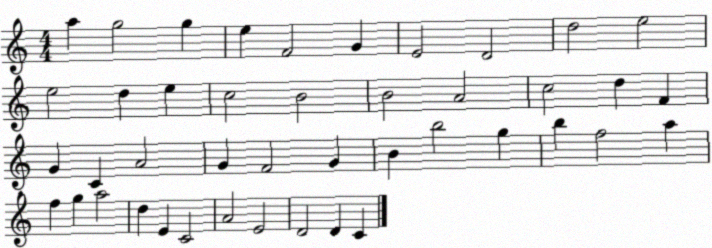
X:1
T:
M:4/4
L:1/8
K:C
a2 g4 g2 | e2 F4 G2 | E4 D4 | d4 e4 |
e4 d2 e2 | c4 B4 | B4 A4 | c4 d2 F2 |
G2 C2 A4 | G2 F4 G2 | B2 b4 g2 | b2 f4 a2 |
f2 g2 a4 | d2 E2 C4 | A4 E4 | D4 D2 C2 |]